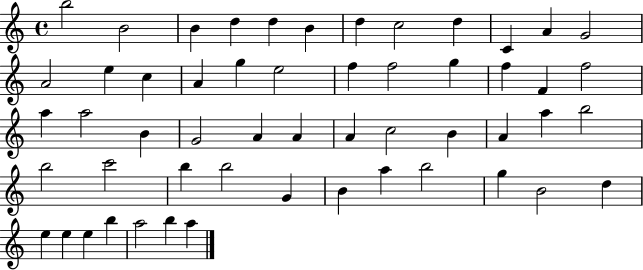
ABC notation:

X:1
T:
M:C
L:1/8
K:C
b4 B4 | B2 d2 d2 B2 | d2 c4 d2 | C2 A2 G4 |
A4 e2 c2 | A2 g2 e4 | f2 f4 g2 | f2 F2 f4 |
a2 a4 B2 | G4 A2 A2 | A2 c4 B2 | A2 a2 b4 |
b4 c'4 | b2 b4 G2 | B2 a2 b4 | g2 B4 d2 |
e2 e2 e2 b2 | a4 b2 a2 |]